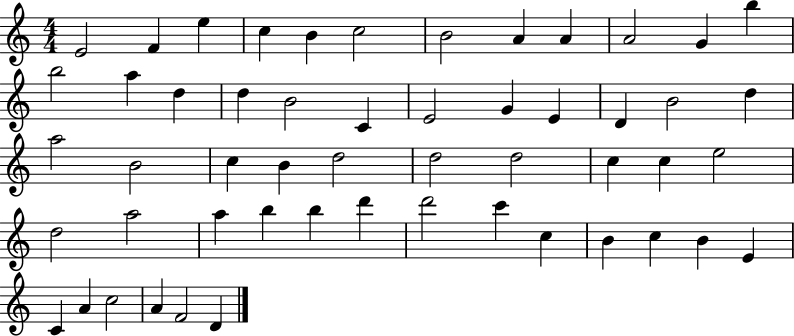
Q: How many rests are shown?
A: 0